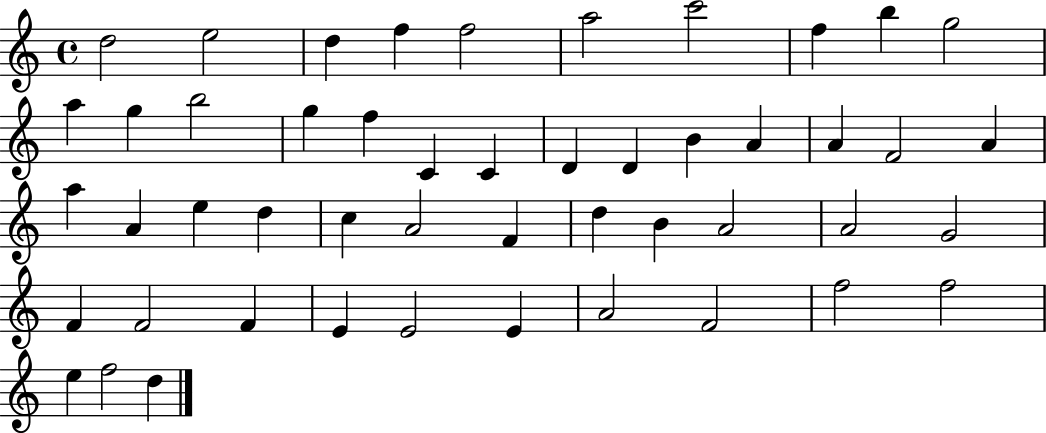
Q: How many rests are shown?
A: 0